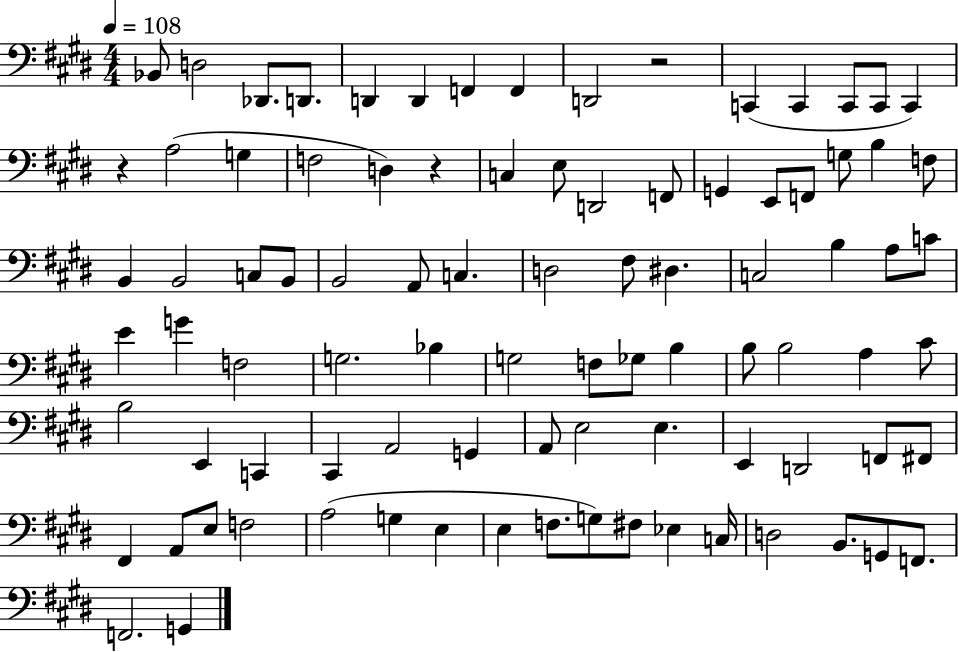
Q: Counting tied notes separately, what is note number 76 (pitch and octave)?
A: E3